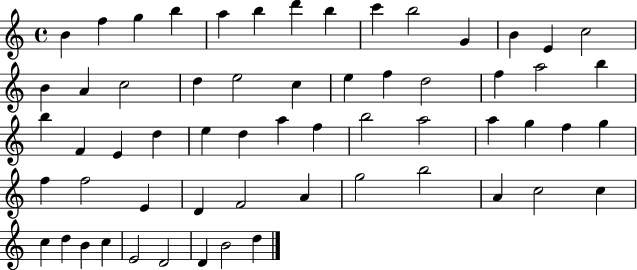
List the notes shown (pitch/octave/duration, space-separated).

B4/q F5/q G5/q B5/q A5/q B5/q D6/q B5/q C6/q B5/h G4/q B4/q E4/q C5/h B4/q A4/q C5/h D5/q E5/h C5/q E5/q F5/q D5/h F5/q A5/h B5/q B5/q F4/q E4/q D5/q E5/q D5/q A5/q F5/q B5/h A5/h A5/q G5/q F5/q G5/q F5/q F5/h E4/q D4/q F4/h A4/q G5/h B5/h A4/q C5/h C5/q C5/q D5/q B4/q C5/q E4/h D4/h D4/q B4/h D5/q